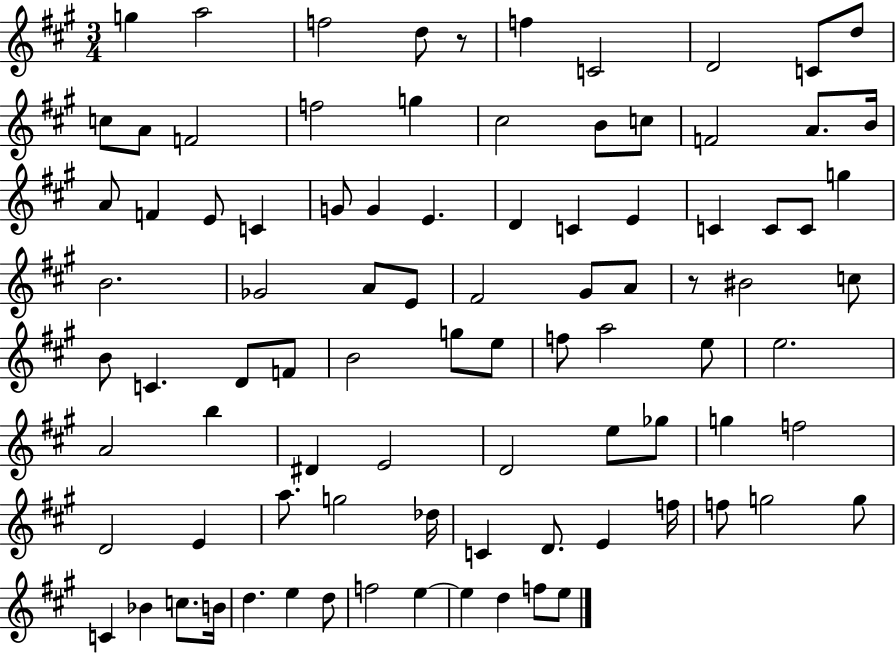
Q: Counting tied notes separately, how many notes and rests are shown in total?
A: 90